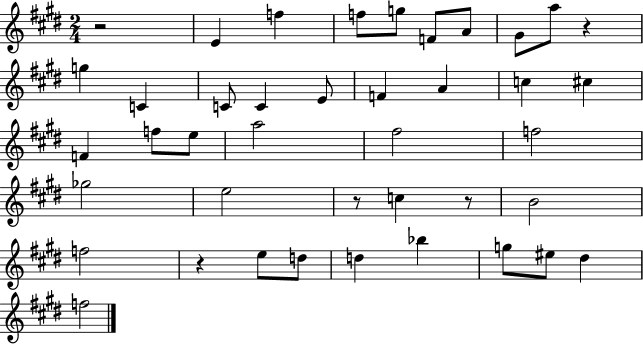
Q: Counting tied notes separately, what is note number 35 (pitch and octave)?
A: D#5